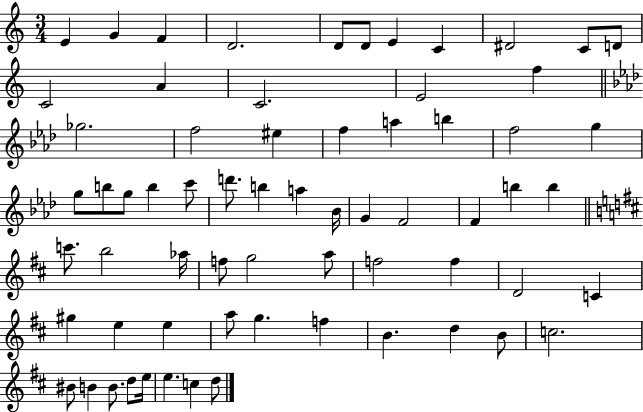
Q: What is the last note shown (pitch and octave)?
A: D5